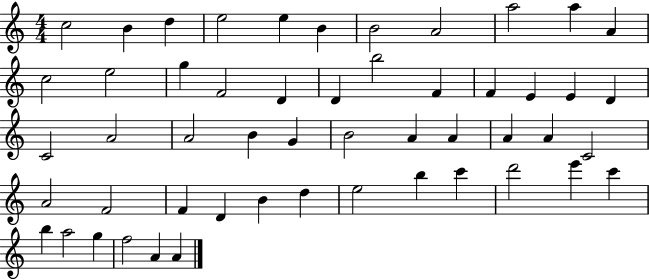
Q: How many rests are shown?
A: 0